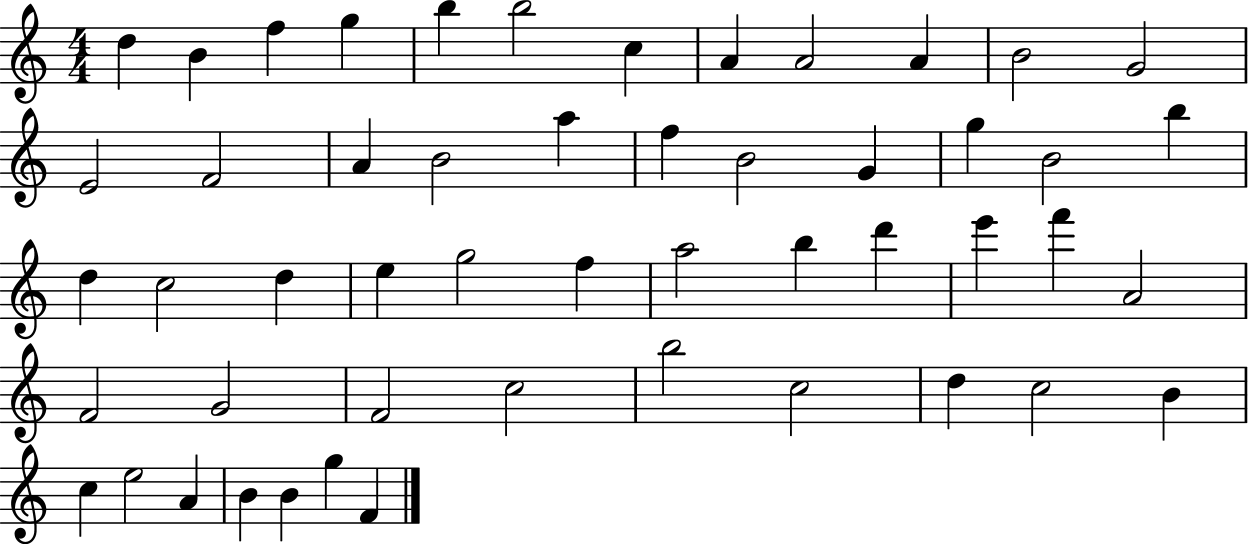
X:1
T:
M:4/4
L:1/8
K:C
d2 B2 f2 g2 | b2 b4 c2 | A2 A4 A2 | B4 G4 |
E4 F4 | A2 B4 a2 | f2 B4 G2 | g2 B4 b2 |
d2 c4 d2 | e2 g4 f2 | a4 b2 d'2 | e'2 f'2 A4 |
F4 G4 | F4 c4 | b4 c4 | d2 c4 B2 |
c2 e4 A2 | B2 B2 g2 F2 |]